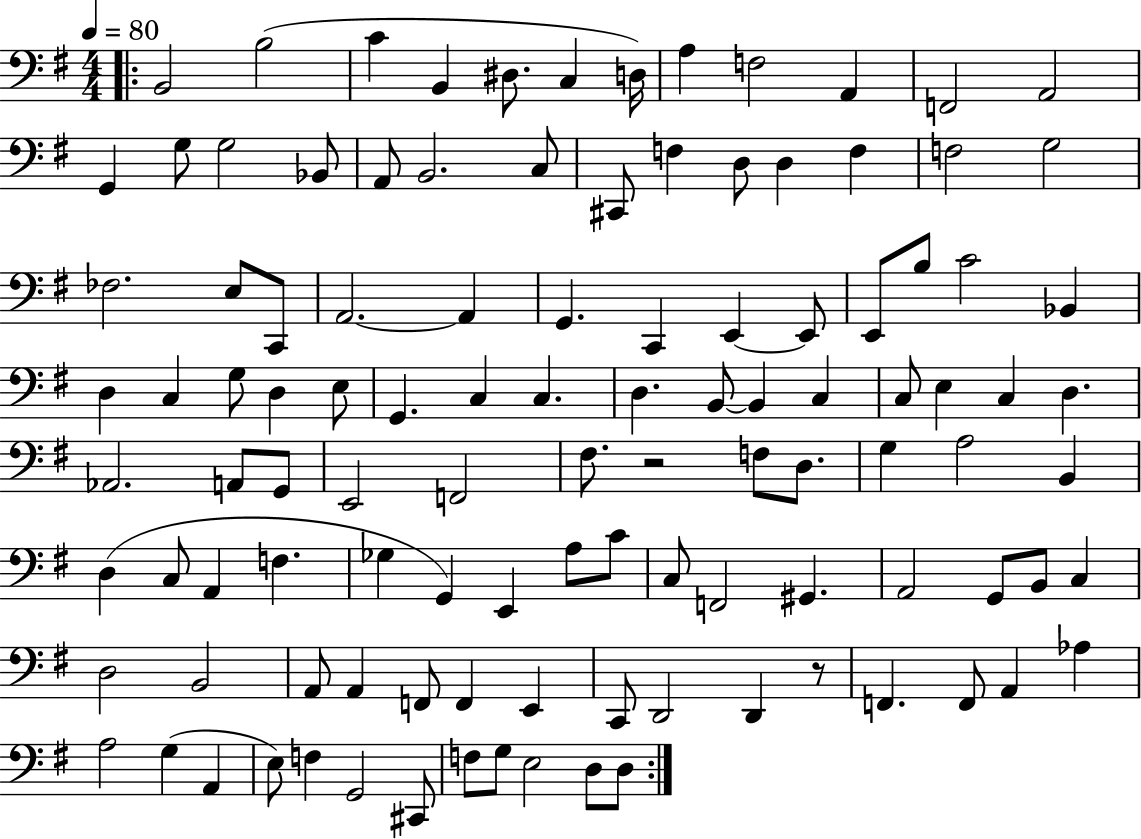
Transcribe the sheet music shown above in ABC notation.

X:1
T:
M:4/4
L:1/8
Q:1/4=80
K:G clef=bass
|: B,,4 (B,4 | C2 B,,2 ^D,3/2 C,2 =D,/2) | A,2 =F,4 A,,2 | =F,,4 A,,4 |
G,,2 G, G,4 _B,, | A,, B,,6 C, | ^C,, =F,2 D, D,2 =F,2 | =F,4 G,4 |
_F,6 E, C,, | A,,6- A,,2 | G,,3 C,,2 E,,2- E,, | E,, B, C4 _B,,2 |
D,2 C,2 G, D,2 E, | G,,3 C,2 C,3 | D,3 B,,- B,,2 C,2 | C, E,2 C,2 D,3 |
_A,,6 =A,, G,, | E,,4 =F,,4 | F,3/2 z4 =F, D,3/2 | G,2 A,4 B,,2 |
(D,2 C, A,,2 =F,3 | _G,2 =G,,2) E,,2 A, C | C, =F,,4 ^G,,3 | A,,4 G,, B,, C,2 |
D,4 B,,4 | A,, A,,2 =F,, =F,,2 E,,2 | C,, D,,4 D,,2 z | =F,,3 =F,, A,,2 _A,2 |
A,4 (G,2 A,,2 | E,) =F,2 G,,4 ^C,, | =F, G, E,4 D, D, :|